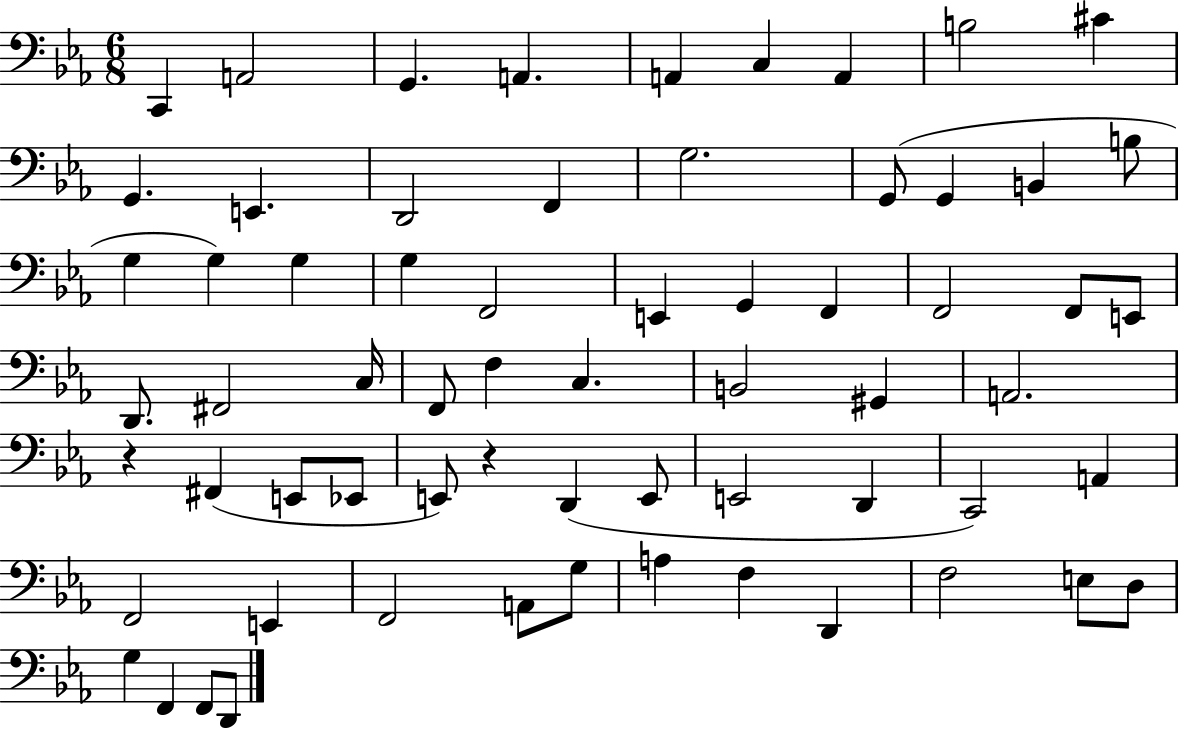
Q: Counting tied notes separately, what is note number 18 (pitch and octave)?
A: B3